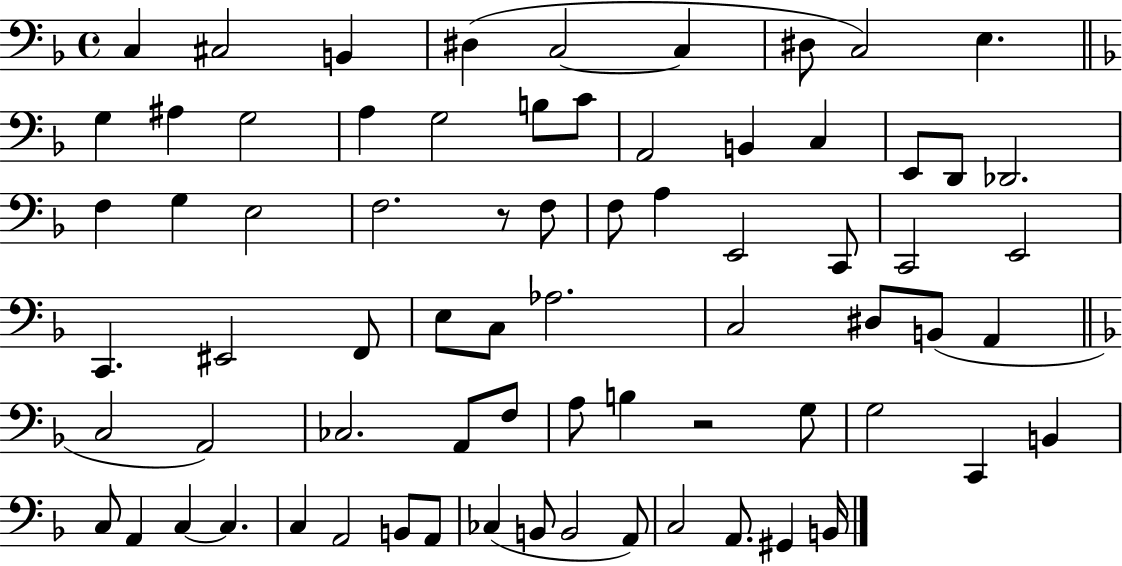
{
  \clef bass
  \time 4/4
  \defaultTimeSignature
  \key f \major
  c4 cis2 b,4 | dis4( c2~ c4 | dis8 c2) e4. | \bar "||" \break \key d \minor g4 ais4 g2 | a4 g2 b8 c'8 | a,2 b,4 c4 | e,8 d,8 des,2. | \break f4 g4 e2 | f2. r8 f8 | f8 a4 e,2 c,8 | c,2 e,2 | \break c,4. eis,2 f,8 | e8 c8 aes2. | c2 dis8 b,8( a,4 | \bar "||" \break \key d \minor c2 a,2) | ces2. a,8 f8 | a8 b4 r2 g8 | g2 c,4 b,4 | \break c8 a,4 c4~ c4. | c4 a,2 b,8 a,8 | ces4( b,8 b,2 a,8) | c2 a,8. gis,4 b,16 | \break \bar "|."
}